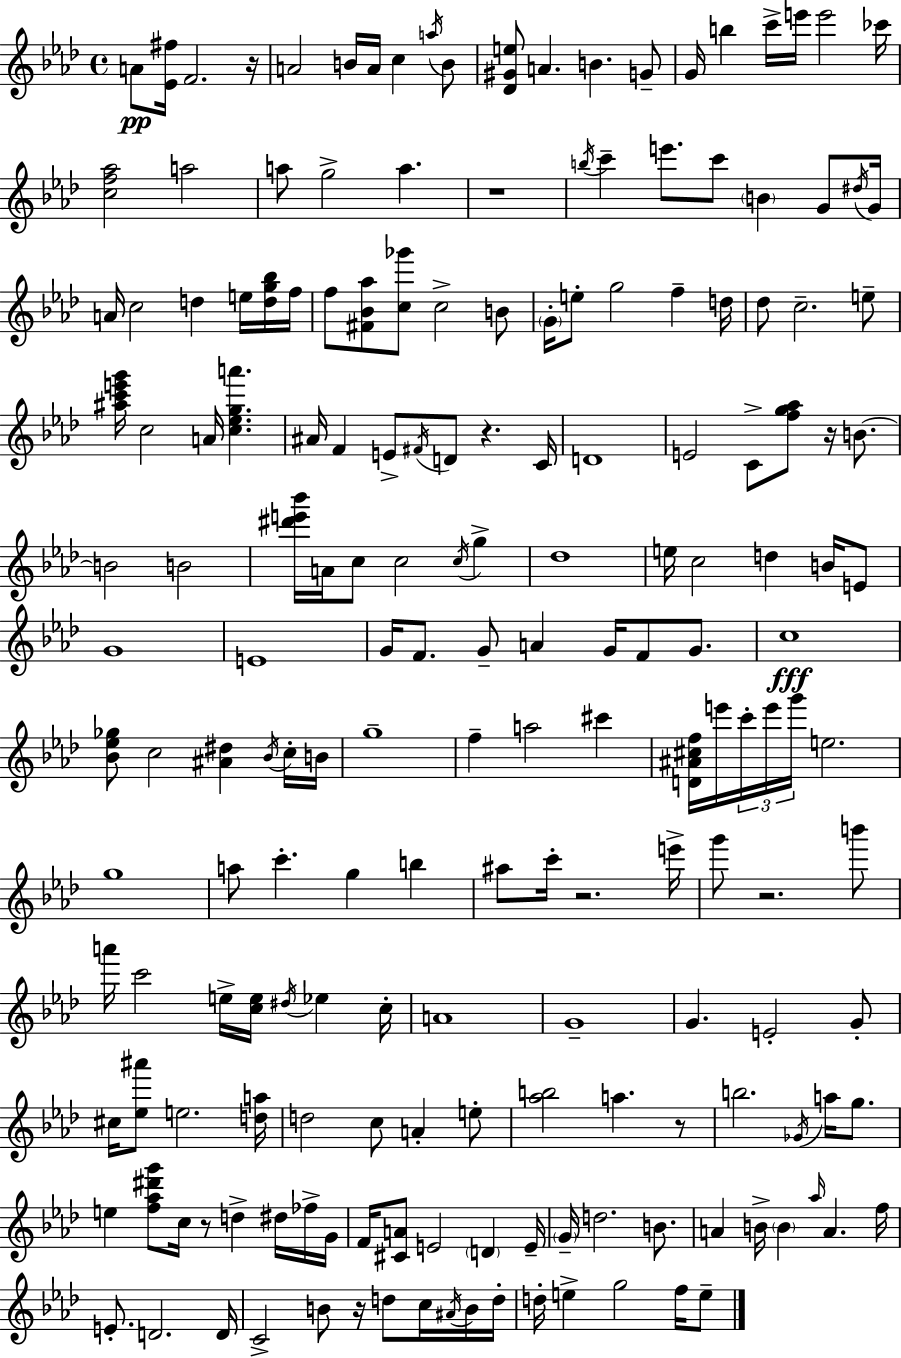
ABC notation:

X:1
T:
M:C
L:1/8
K:Fm
!pp!=A [E^f]/2 =F6 z/2 | =A4 =B/2 =A/2 c2 {/=a/2} =B | [D^G=e] =A3 =B3 !tenuto!=G | G/2 =b2 !accent!c'/2 =e'/2 =e'4 _c'/2 |
[cfa]4 =a4 | =a !accent!g4 =a3 | z8 | {/=b/2} !tenuto!c'2 =e'3/2 c' =B2 G {/^d/2} G/2 |
=A/2 c4 =d2 =e/2 [=dgb]/2 f/2 | f [^FBa] [c_g'] !accent!c4 =B | .G/2 .=e g4 !tenuto!f2 =d/2 | d !tenuto!c6 !tenuto!=e |
[^ac'=e'g']/2 c4 =A/2 [c_eg=a']3 | ^A/2 F2 !accent!=E {/^F/2} =D z3 C/2 | =D8 | =E4 !accent!C [fga] z/2 =B3/2- |
=B4 =B4 | [^d'=e'b']/2 =A/2 c c4 {/c/2} !accent!g2 | d8 | =e/2 c4 =d2 =B/2 =E |
G8 | =E8 | G/2 F3/2 !tenuto!G =A2 G/2 F G3/2 | !fff!c8 |
[Be_g] c4 [^A^d]2 {/B/2} .c/2 =B/2 | !tenuto!g8 | !tenuto!f2 =a4 ^c'2 | [=D^A^cf]/2 =e'/2 (3.=c'/2 =e'/2 g'/2 =e6 |
g8 | =a .c'3 g2 =b2 | ^a .c'/2 z6 !accent!=e'/2 | g' z6 =b' |
=a'/2 c'4 !accent!=e/2 [c=e]/2 {/^d/2} _e2 .c/2 | =A8 | !tenuto!G8 | G3 .=E4 .G |
^c/2 [e^a'] =e6 [=d=a]/2 | =d4 c .=A2 .=e | [a=b]4 =a3 z | =b6 {/_G/2} =a/2 =g3/2 |
=e2 [fa^d'g'] c/2 z !accent!=d2 ^d/2 !accent!_f/2 G/2 | F/2 [^C=A] =E4 =D2 !tenuto!=E/2 | !tenuto!G/2 =d6 =B3/2 | =A2 !accent!=B/2 =B2 {_a/2} =A3 f/2 |
.=E3/2 =D6 =D/2 | !accent!C4 =B z/2 =d c/2 {/^A/2} =B/2 .=d/2 | .=d/2 !accent!=e2 g4 f/2 !tenuto!=e |]